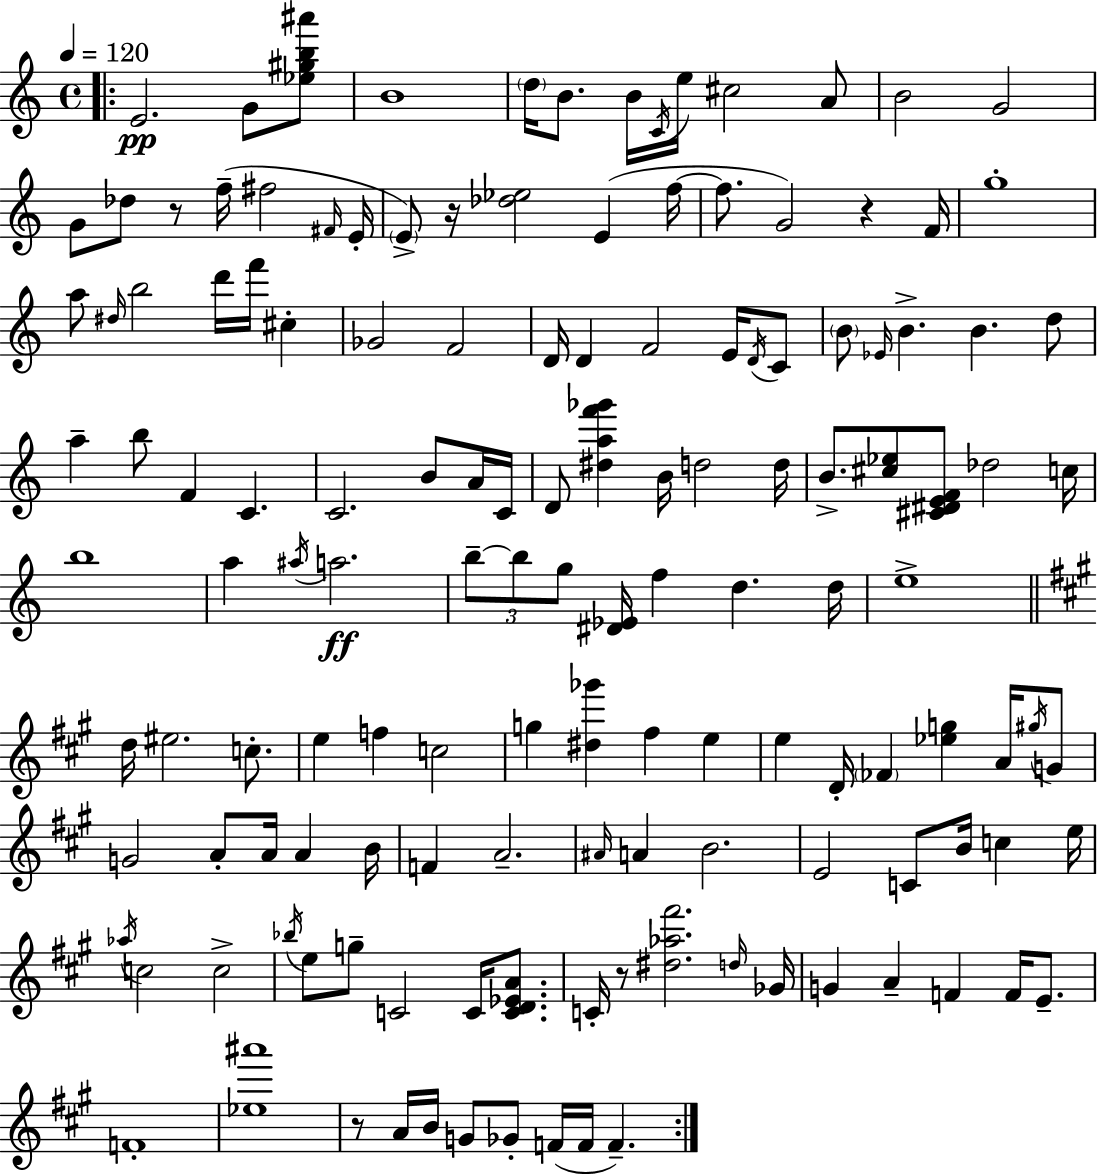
{
  \clef treble
  \time 4/4
  \defaultTimeSignature
  \key a \minor
  \tempo 4 = 120
  \repeat volta 2 { \bar ".|:" e'2.\pp g'8 <ees'' gis'' b'' ais'''>8 | b'1 | \parenthesize d''16 b'8. b'16 \acciaccatura { c'16 } e''16 cis''2 a'8 | b'2 g'2 | \break g'8 des''8 r8 f''16--( fis''2 \grace { fis'16 } e'16-. | \parenthesize e'8->) r16 <des'' ees''>2 e'4( f''16~ | f''8. g'2) r4 f'16 | g''1-. | \break a''8 \grace { dis''16 } b''2 d'''16 f'''16 cis''4-. | ges'2 f'2 | d'16 d'4 f'2 e'16 \acciaccatura { d'16 } c'8 | \parenthesize b'8 \grace { ees'16 } b'4.-> b'4. d''8 | \break a''4-- b''8 f'4 c'4. | c'2. b'8 a'16 c'16 | d'8 <dis'' a'' f''' ges'''>4 b'16 d''2 d''16 | b'8.-> <cis'' ees''>8 <cis' dis' e' f'>8 des''2 c''16 | \break b''1 | a''4 \acciaccatura { ais''16 } a''2.\ff | \tuplet 3/2 { b''8--~ b''8 g''8 } <dis' ees'>16 f''4 d''4. d''16 | e''1-> | \break \bar "||" \break \key a \major d''16 eis''2. c''8.-. | e''4 f''4 c''2 | g''4 <dis'' ges'''>4 fis''4 e''4 | e''4 d'16-. \parenthesize fes'4 <ees'' g''>4 a'16 \acciaccatura { gis''16 } g'8 | \break g'2 a'8-. a'16 a'4 b'16 | f'4 a'2.-- | \grace { ais'16 } a'4 b'2. | e'2 c'8 b'16 c''4 e''16 | \break \acciaccatura { aes''16 } c''2 c''2-> | \acciaccatura { bes''16 } e''8 g''8-- c'2 c'16 <c' d' ees' a'>8. | c'16-. r8 <dis'' aes'' fis'''>2. \grace { d''16 } ges'16 | g'4 a'4-- f'4 f'16 e'8.-- | \break f'1-. | <ees'' ais'''>1 | r8 a'16 b'16 g'8 ges'8-. f'16( f'16 f'4.--) | }
}